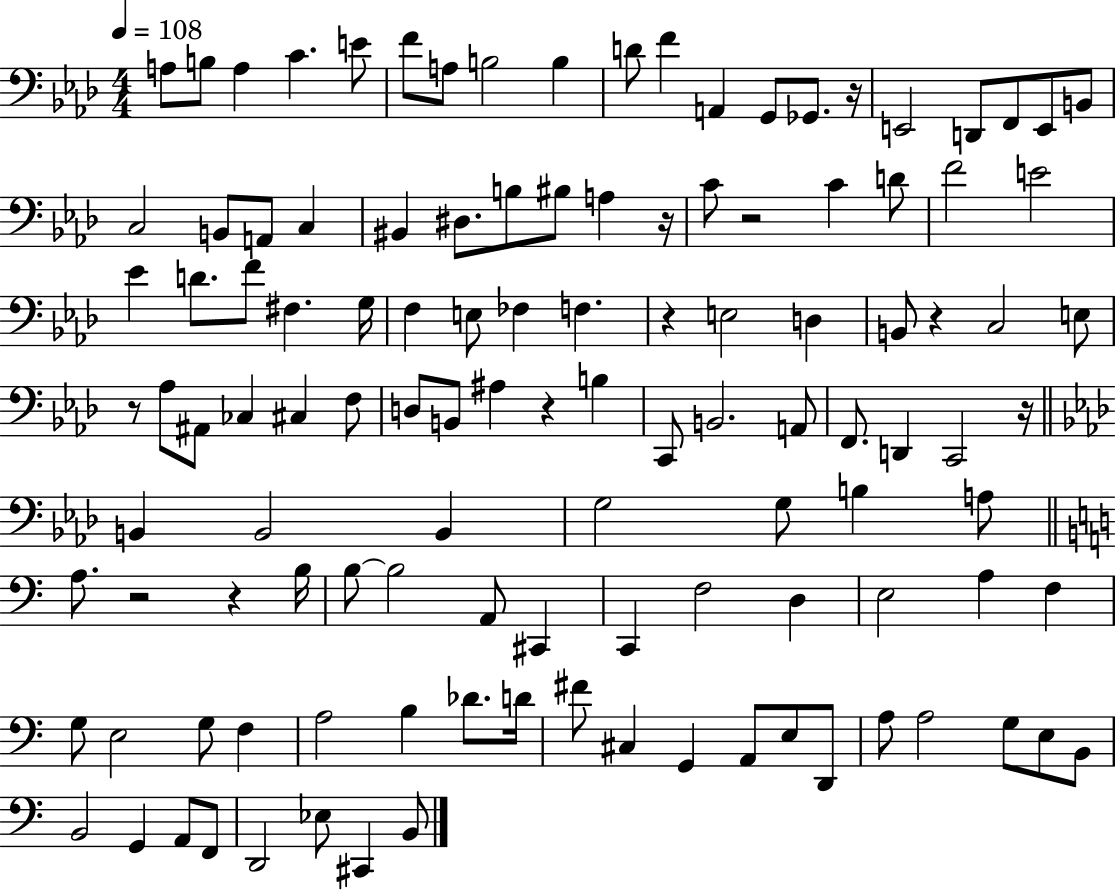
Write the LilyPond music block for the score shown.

{
  \clef bass
  \numericTimeSignature
  \time 4/4
  \key aes \major
  \tempo 4 = 108
  a8 b8 a4 c'4. e'8 | f'8 a8 b2 b4 | d'8 f'4 a,4 g,8 ges,8. r16 | e,2 d,8 f,8 e,8 b,8 | \break c2 b,8 a,8 c4 | bis,4 dis8. b8 bis8 a4 r16 | c'8 r2 c'4 d'8 | f'2 e'2 | \break ees'4 d'8. f'8 fis4. g16 | f4 e8 fes4 f4. | r4 e2 d4 | b,8 r4 c2 e8 | \break r8 aes8 ais,8 ces4 cis4 f8 | d8 b,8 ais4 r4 b4 | c,8 b,2. a,8 | f,8. d,4 c,2 r16 | \break \bar "||" \break \key aes \major b,4 b,2 b,4 | g2 g8 b4 a8 | \bar "||" \break \key a \minor a8. r2 r4 b16 | b8~ b2 a,8 cis,4 | c,4 f2 d4 | e2 a4 f4 | \break g8 e2 g8 f4 | a2 b4 des'8. d'16 | fis'8 cis4 g,4 a,8 e8 d,8 | a8 a2 g8 e8 b,8 | \break b,2 g,4 a,8 f,8 | d,2 ees8 cis,4 b,8 | \bar "|."
}